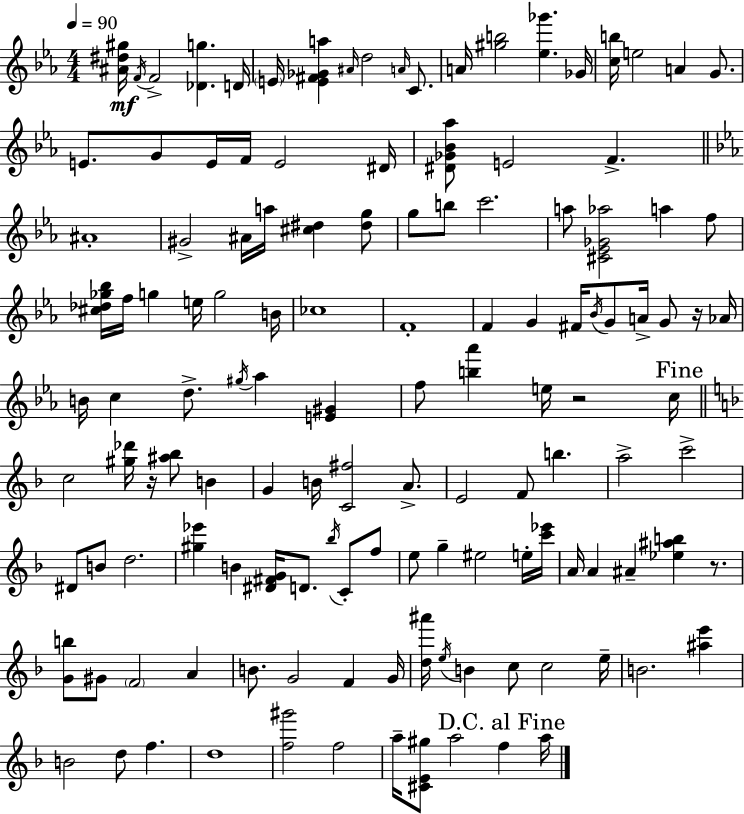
[A#4,D#5,G#5]/s {F4/s} F4/h [Db4,G5]/q. D4/s E4/s [E4,F#4,Gb4,A5]/q {A#4/s} D5/h {A4/s} C4/e. A4/s [G#5,B5]/h [Eb5,Gb6]/q. Gb4/s [C5,B5]/s E5/h A4/q G4/e. E4/e. G4/e E4/s F4/s E4/h D#4/s [D#4,Gb4,Bb4,Ab5]/e E4/h F4/q. A#4/w G#4/h A#4/s A5/s [C#5,D#5]/q [D#5,G5]/e G5/e B5/e C6/h. A5/e [C#4,Eb4,Gb4,Ab5]/h A5/q F5/e [C#5,Db5,Gb5,Bb5]/s F5/s G5/q E5/s G5/h B4/s Cb5/w F4/w F4/q G4/q F#4/s {Bb4/s} G4/e A4/s G4/e R/s Ab4/s B4/s C5/q D5/e. {G#5/s} Ab5/q [E4,G#4]/q F5/e [B5,Ab6]/q E5/s R/h C5/s C5/h [G#5,Db6]/s R/s [A#5,Bb5]/e B4/q G4/q B4/s [C4,F#5]/h A4/e. E4/h F4/e B5/q. A5/h C6/h D#4/e B4/e D5/h. [G#5,Eb6]/q B4/q [D#4,F#4,G4]/s D4/e. {Bb5/s} C4/e F5/e E5/e G5/q E#5/h E5/s [C6,Eb6]/s A4/s A4/q A#4/q [Eb5,A#5,B5]/q R/e. [G4,B5]/e G#4/e F4/h A4/q B4/e. G4/h F4/q G4/s [D5,A#6]/s {E5/s} B4/q C5/e C5/h E5/s B4/h. [A#5,E6]/q B4/h D5/e F5/q. D5/w [F5,G#6]/h F5/h A5/s [C#4,E4,G#5]/e A5/h F5/q A5/s